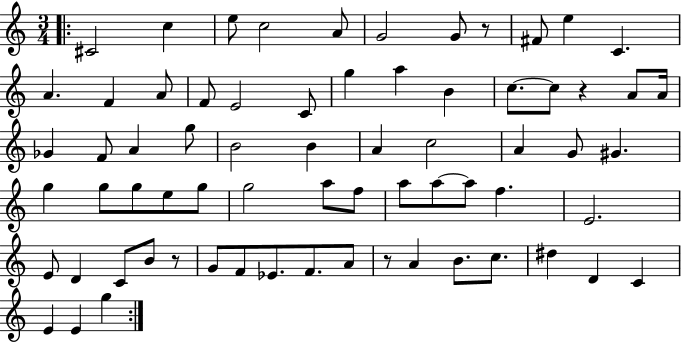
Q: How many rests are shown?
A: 4